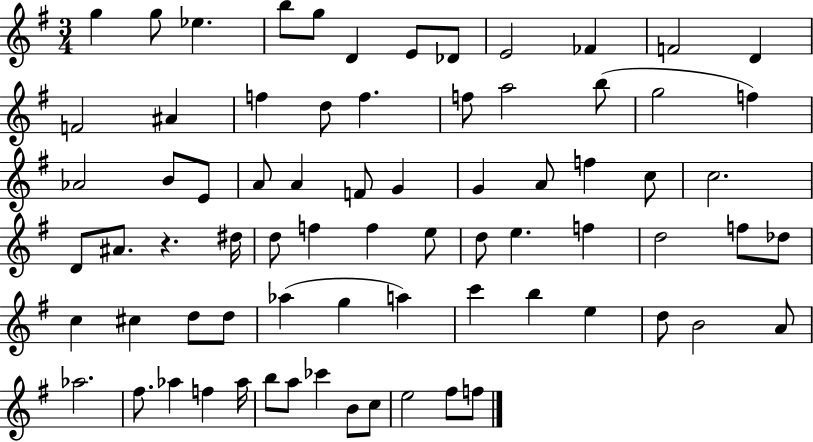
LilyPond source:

{
  \clef treble
  \numericTimeSignature
  \time 3/4
  \key g \major
  g''4 g''8 ees''4. | b''8 g''8 d'4 e'8 des'8 | e'2 fes'4 | f'2 d'4 | \break f'2 ais'4 | f''4 d''8 f''4. | f''8 a''2 b''8( | g''2 f''4) | \break aes'2 b'8 e'8 | a'8 a'4 f'8 g'4 | g'4 a'8 f''4 c''8 | c''2. | \break d'8 ais'8. r4. dis''16 | d''8 f''4 f''4 e''8 | d''8 e''4. f''4 | d''2 f''8 des''8 | \break c''4 cis''4 d''8 d''8 | aes''4( g''4 a''4) | c'''4 b''4 e''4 | d''8 b'2 a'8 | \break aes''2. | fis''8. aes''4 f''4 aes''16 | b''8 a''8 ces'''4 b'8 c''8 | e''2 fis''8 f''8 | \break \bar "|."
}